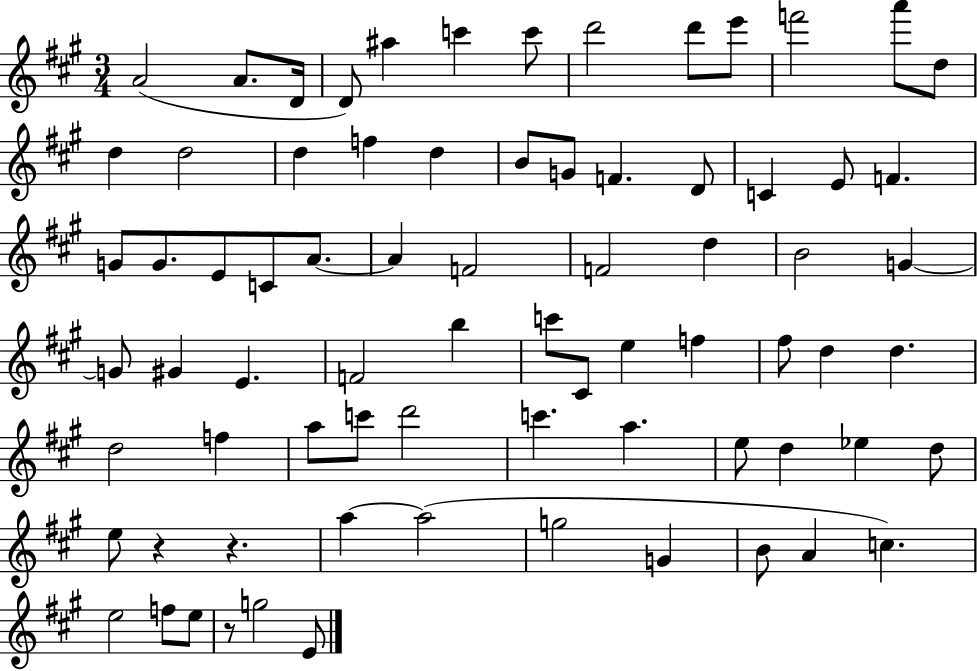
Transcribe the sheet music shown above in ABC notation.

X:1
T:
M:3/4
L:1/8
K:A
(A4 A3/2 D/2 | D) ^a2 =c'2 =c' | d'4 d' e' | =f'4 a' d |
d2 d4 | d2 =f2 d2 | B =G =F3 D | =C2 E =F3 |
=G =G3/2 E =C A3/2- | A2 =F4 | =F4 d2 | B4 =G2- |
=G ^G2 E3 | =F4 b2 | =c' ^C e2 =f2 | f d2 d3 |
d4 =f2 | a =c' d'4 | =c'3 a3 | e d2 _e2 d |
e z2 z3 | a2- (a4 | =g4 =G2 | B A2 =c3) |
e4 =f e | z =g4 E |]